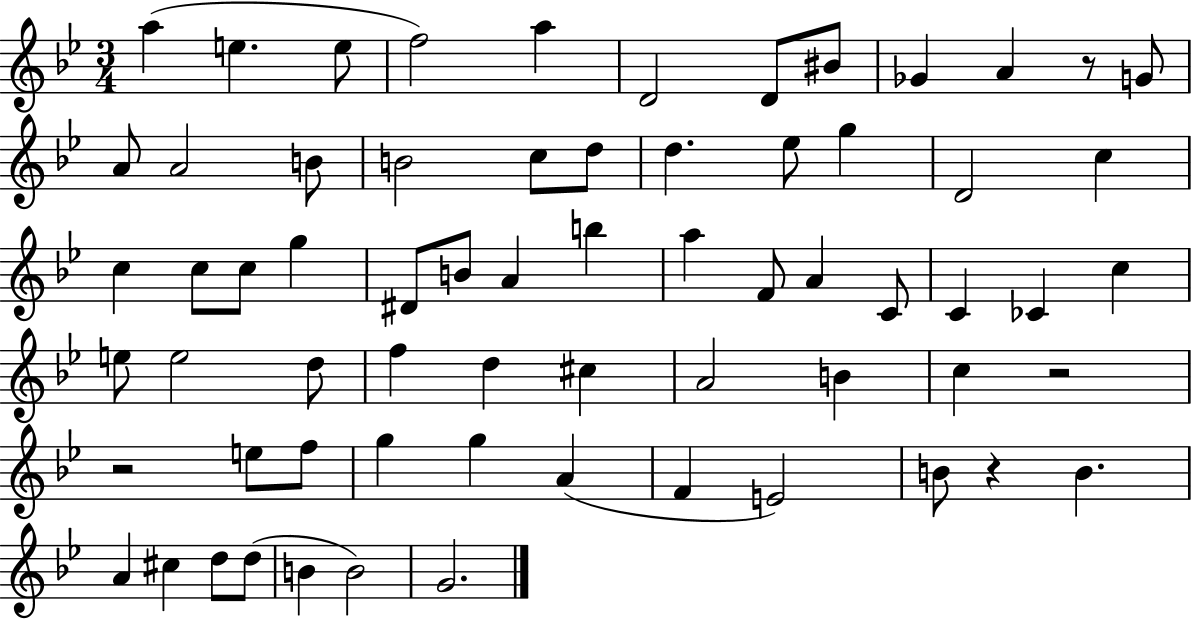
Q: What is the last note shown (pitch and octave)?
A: G4